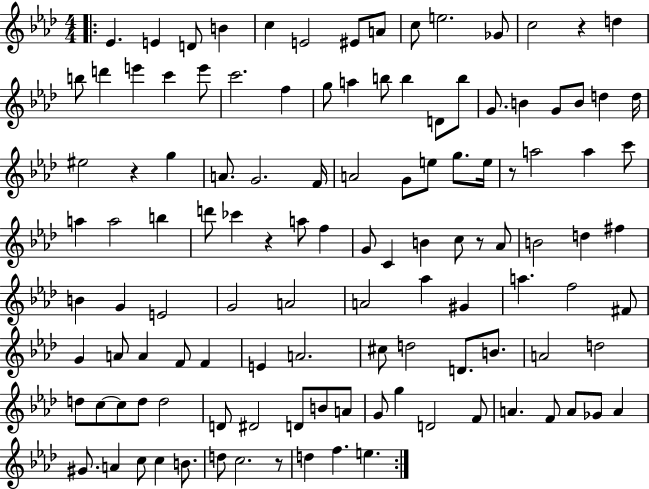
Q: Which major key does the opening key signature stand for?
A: Ab major